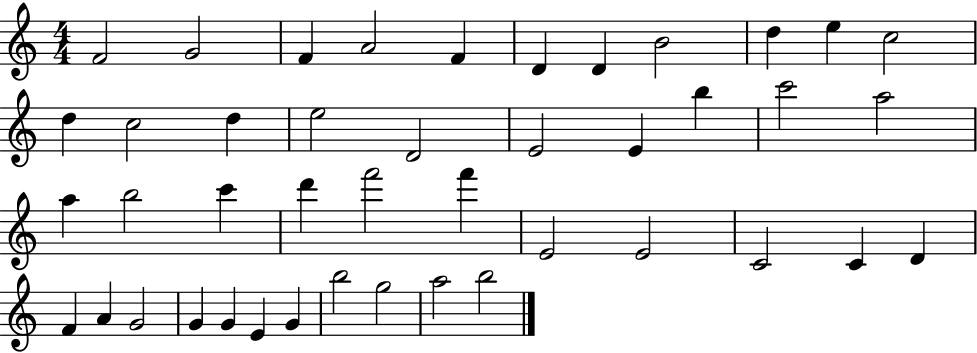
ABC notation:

X:1
T:
M:4/4
L:1/8
K:C
F4 G4 | F2 A4 F2 | D2 D2 B4 | d2 e2 c4 |
d2 c4 d2 | e4 D4 | E4 E2 b2 | c'4 a4 |
a2 b4 c'2 | d'2 f'4 f'2 | E4 E4 | C4 C2 D2 |
F2 A2 G4 | G2 G2 E2 G2 | b4 g4 | a4 b4 |]